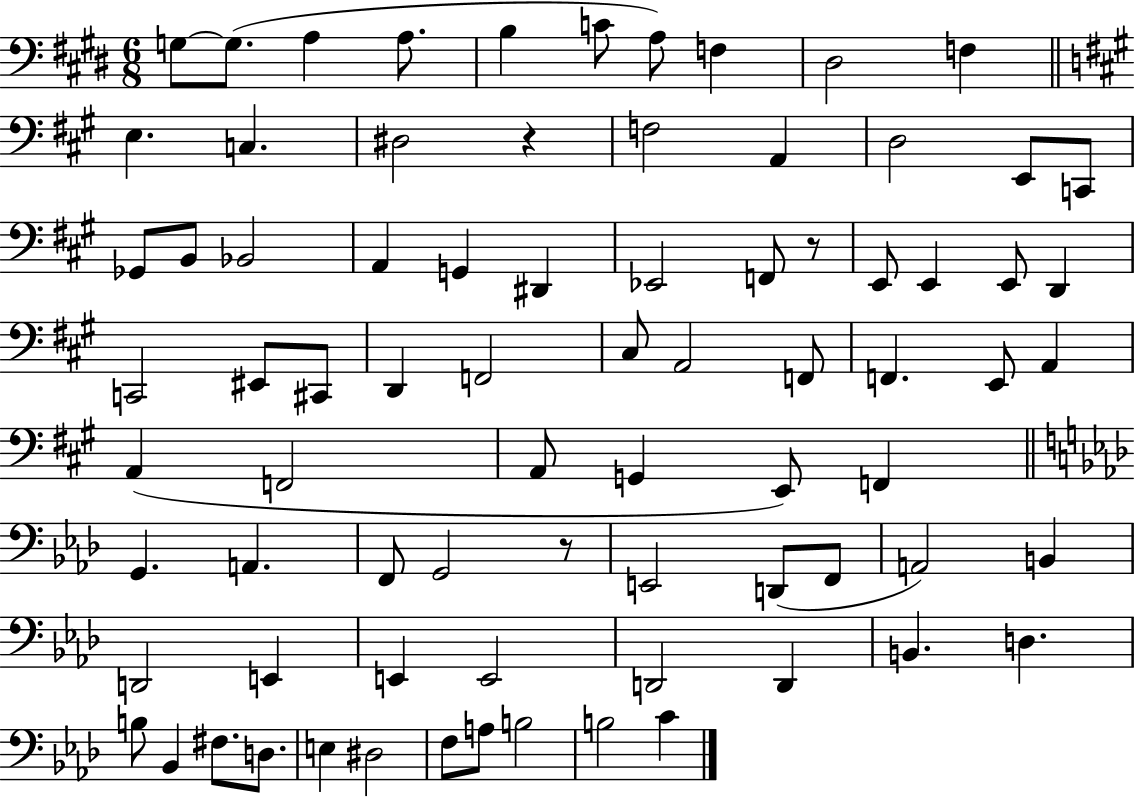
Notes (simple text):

G3/e G3/e. A3/q A3/e. B3/q C4/e A3/e F3/q D#3/h F3/q E3/q. C3/q. D#3/h R/q F3/h A2/q D3/h E2/e C2/e Gb2/e B2/e Bb2/h A2/q G2/q D#2/q Eb2/h F2/e R/e E2/e E2/q E2/e D2/q C2/h E#2/e C#2/e D2/q F2/h C#3/e A2/h F2/e F2/q. E2/e A2/q A2/q F2/h A2/e G2/q E2/e F2/q G2/q. A2/q. F2/e G2/h R/e E2/h D2/e F2/e A2/h B2/q D2/h E2/q E2/q E2/h D2/h D2/q B2/q. D3/q. B3/e Bb2/q F#3/e. D3/e. E3/q D#3/h F3/e A3/e B3/h B3/h C4/q